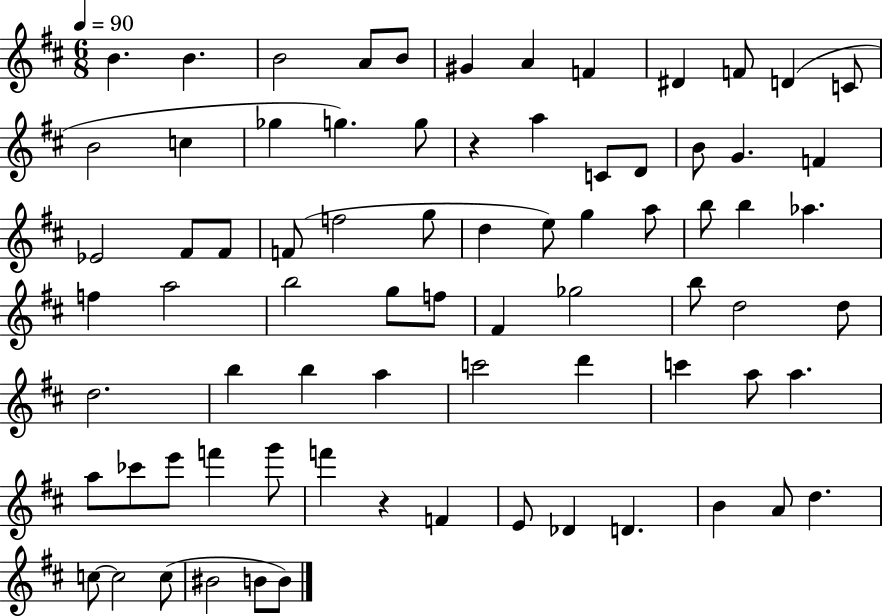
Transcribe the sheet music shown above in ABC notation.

X:1
T:
M:6/8
L:1/8
Q:1/4=90
K:D
B3 B3 | B4 A B | ^G2 A2 =F2 | ^D2 =F (=D2 =C |
B4 =c2 | _g2 =g3) =g | z2 a2 =C D | B G3 =F2 |
_E4 F F | (=F =f4 g | d2 e) g2 a | b b2 _a3 |
=f2 a4 | b4 g =f | F2 _g4 | b d4 d |
d6 | b2 b2 a2 | =c'4 d'2 | =c'2 a a3 |
a _c' e' =f'2 g' | =f'2 z2 =F2 | E _D2 =D3 | B2 A d3 |
=c- =c4 (=c | ^B4 =B =B) |]